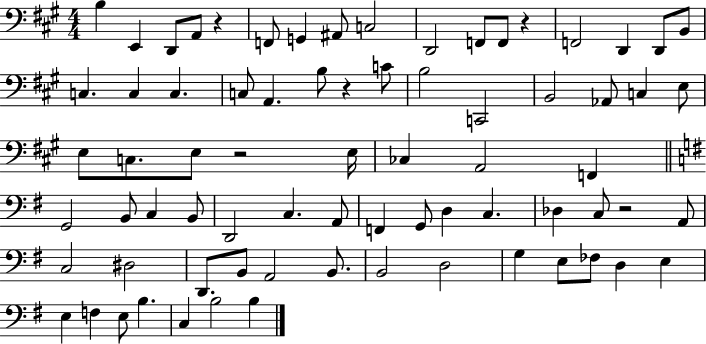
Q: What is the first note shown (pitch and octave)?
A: B3